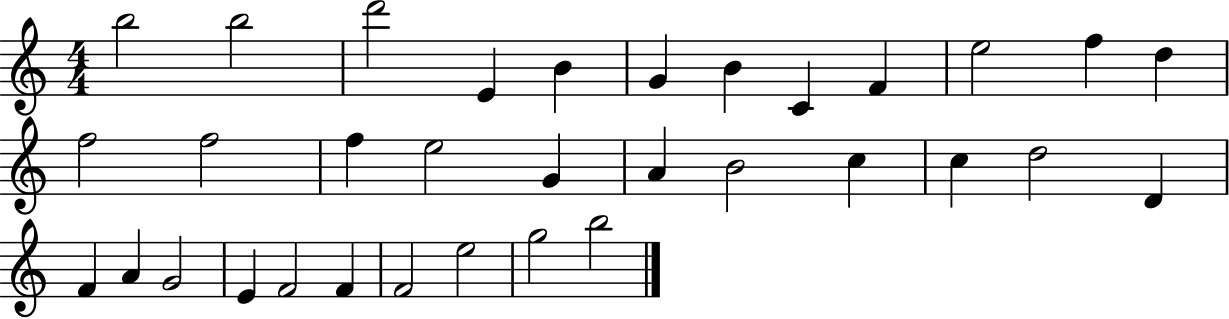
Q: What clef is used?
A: treble